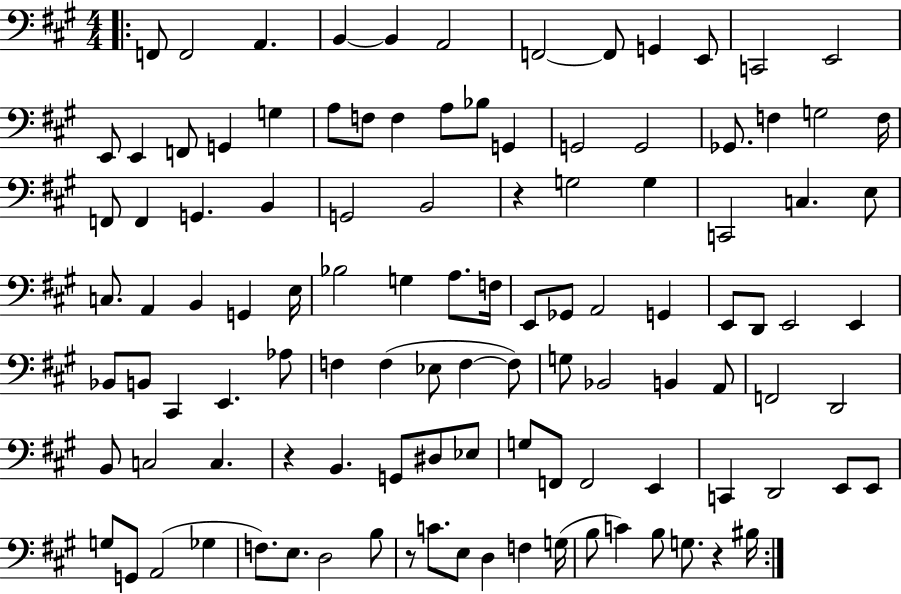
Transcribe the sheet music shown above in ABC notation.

X:1
T:
M:4/4
L:1/8
K:A clef=bass
|: =F,, =F,,4 A,,3 | B,,2- B,,2 A,,4 | =F,,4- =F,, =G,,2 E,, | =C,,4 E,,4 |
E,, E,,2 =F,, =G,,2 =G,2 | A, =F, =F,2 A, _B, =G,,2 | =G,,4 =G,,4 | _G,,3/2 =F,2 =G,4 =F,/2 |
=F,, =F,,2 =G,,3 B,,2 | =G,,4 B,,4 | z2 =G,4 =G,2 | =C,,4 =C,3 E, |
=C,3/2 A,,2 B,,2 =G,,2 E,/2 | _B,4 =G,2 A,3/2 =F,/2 | E,, _G,, A,,4 =G,,2 | E,, D,, E,,4 E,,2 |
_B,, =B,, C,,2 E,,3 _A, | =F,2 (=F,2 _E, =F,2- =F,) | =G, _B,,4 =B,,2 A,, | =F,,4 D,,4 |
B,, =C,4 =C,3 | z2 B,,3 =G,, ^D, _E, | =G, =F,, =F,,4 E,,2 | =C,,2 D,,4 E,, E,, |
=G, =G,, (A,,4 _G,2 | =F,3/2) E,3/2 D,4 B, | z =C3/2 E, D,2 =F,2 (=G,/2 | B, =C2) B, =G,3/2 z2 ^B,/2 :|